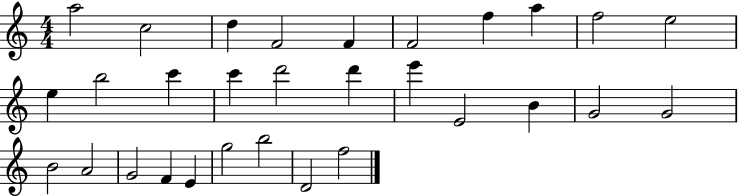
A5/h C5/h D5/q F4/h F4/q F4/h F5/q A5/q F5/h E5/h E5/q B5/h C6/q C6/q D6/h D6/q E6/q E4/h B4/q G4/h G4/h B4/h A4/h G4/h F4/q E4/q G5/h B5/h D4/h F5/h